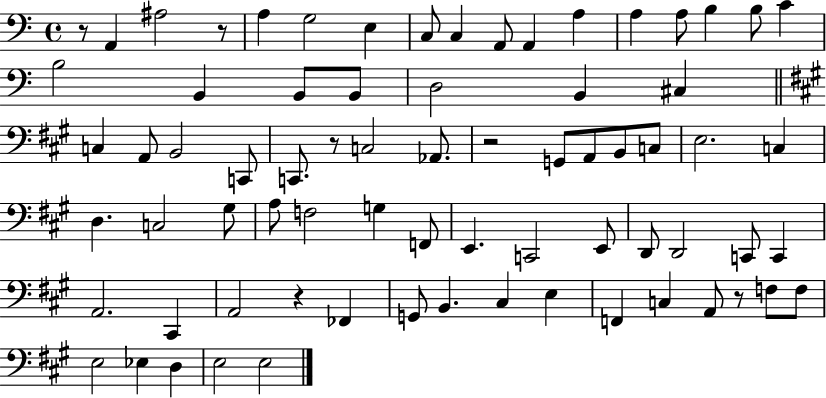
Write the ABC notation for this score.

X:1
T:
M:C
L:1/8
K:C clef=bass
z A,,2 ^A,4 z | A,2 G,4 E,2 | C, C,2 A,, A,,2 A,2 | A,2 A, B,2 B, C2 |
B,4 B,,2 B,, B,, | D,4 B,,2 ^C,2 ||
K:A clef=bass
=C,2 A,, B,,4 =C,, | =C,,3/2 z =C,4 _A,,3/2 | z4 =G,, A,, B,, =C, | E,6 =C,2 |
D,3 =C,4 G, | A, =F,4 =G,2 =F,, | E,,3 =C,,4 E,, | D,, D,,4 =C,, =C,,2 |
A,,6 C,,2 | A,,4 z2 _F,,2 | =G,, B,,3 C,2 E,2 | =F,,2 =C,2 A,, z =F, =F, |
E,4 _E,2 D,2 | E,4 E,4 |]